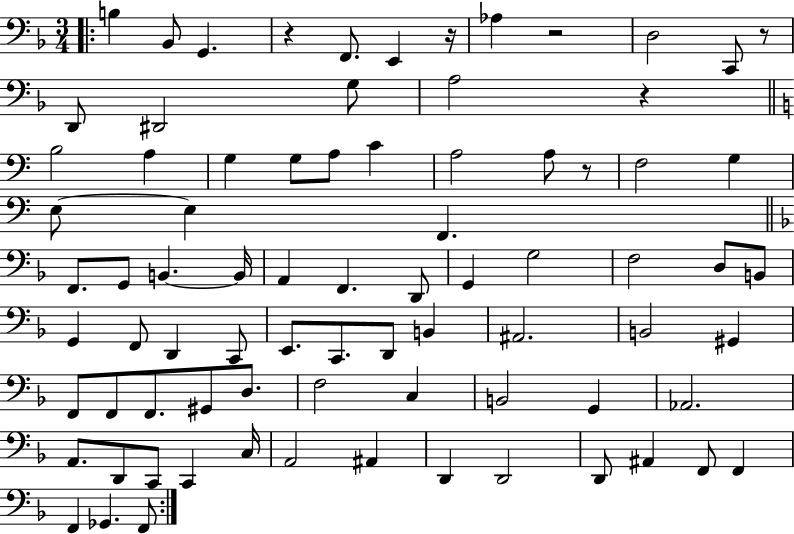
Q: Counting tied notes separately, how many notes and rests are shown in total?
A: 80